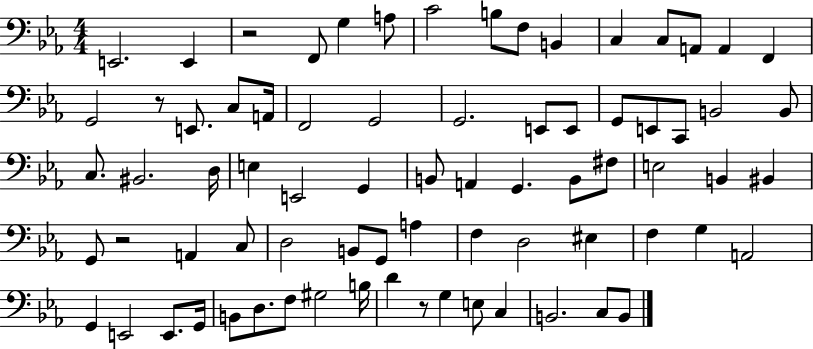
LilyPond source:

{
  \clef bass
  \numericTimeSignature
  \time 4/4
  \key ees \major
  e,2. e,4 | r2 f,8 g4 a8 | c'2 b8 f8 b,4 | c4 c8 a,8 a,4 f,4 | \break g,2 r8 e,8. c8 a,16 | f,2 g,2 | g,2. e,8 e,8 | g,8 e,8 c,8 b,2 b,8 | \break c8. bis,2. d16 | e4 e,2 g,4 | b,8 a,4 g,4. b,8 fis8 | e2 b,4 bis,4 | \break g,8 r2 a,4 c8 | d2 b,8 g,8 a4 | f4 d2 eis4 | f4 g4 a,2 | \break g,4 e,2 e,8. g,16 | b,8 d8. f8 gis2 b16 | d'4 r8 g4 e8 c4 | b,2. c8 b,8 | \break \bar "|."
}